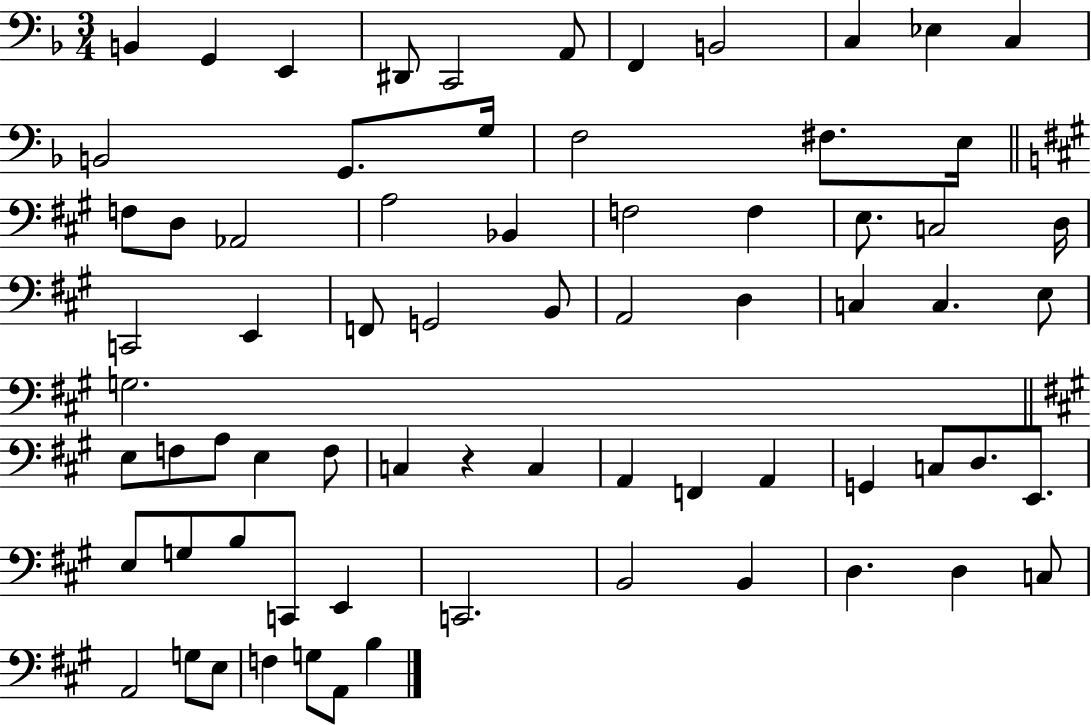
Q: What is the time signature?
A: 3/4